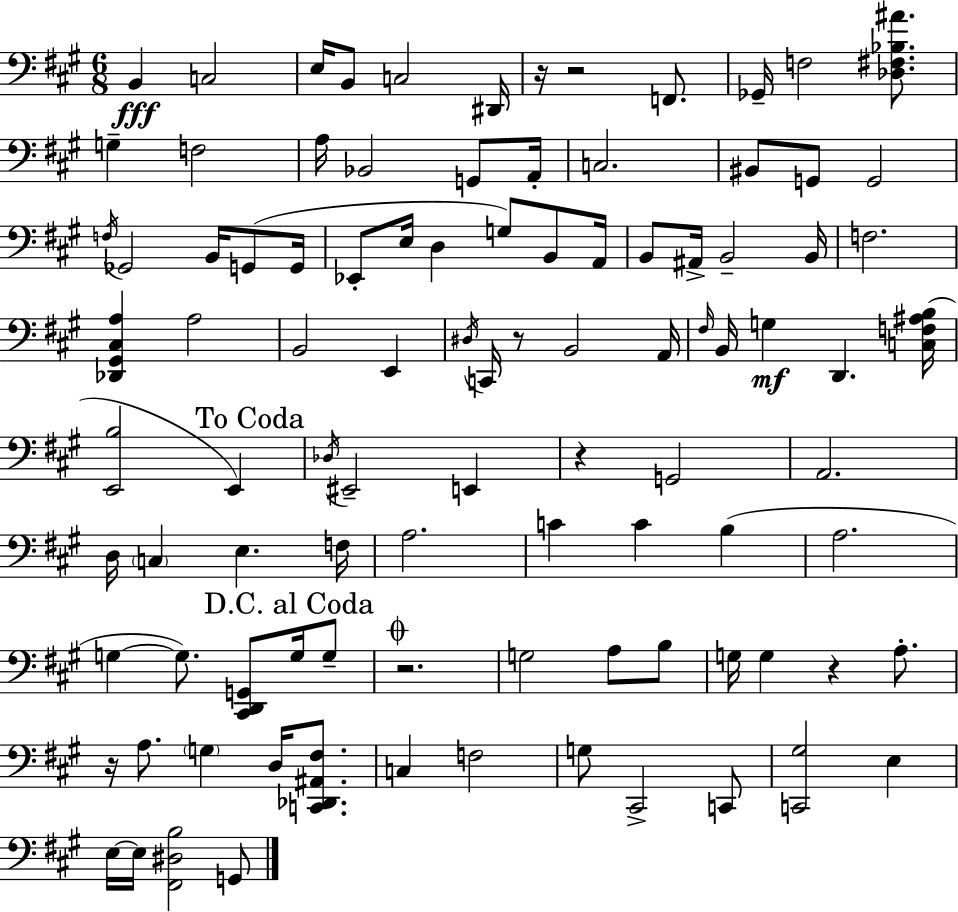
B2/q C3/h E3/s B2/e C3/h D#2/s R/s R/h F2/e. Gb2/s F3/h [Db3,F#3,Bb3,A#4]/e. G3/q F3/h A3/s Bb2/h G2/e A2/s C3/h. B#2/e G2/e G2/h {F3/s} Gb2/h B2/s G2/e G2/s Eb2/e E3/s D3/q G3/e B2/e A2/s B2/e A#2/s B2/h B2/s F3/h. [Db2,G#2,C#3,A3]/q A3/h B2/h E2/q {D#3/s} C2/s R/e B2/h A2/s {F#3/s} B2/s G3/q D2/q. [C3,F3,A#3,B3]/s [E2,B3]/h E2/q {Db3/s} E#2/h E2/q R/q G2/h A2/h. D3/s C3/q E3/q. F3/s A3/h. C4/q C4/q B3/q A3/h. G3/q G3/e. [C#2,D2,G2]/e G3/s G3/e R/h. G3/h A3/e B3/e G3/s G3/q R/q A3/e. R/s A3/e. G3/q D3/s [C2,Db2,A#2,F#3]/e. C3/q F3/h G3/e C#2/h C2/e [C2,G#3]/h E3/q E3/s E3/s [F#2,D#3,B3]/h G2/e